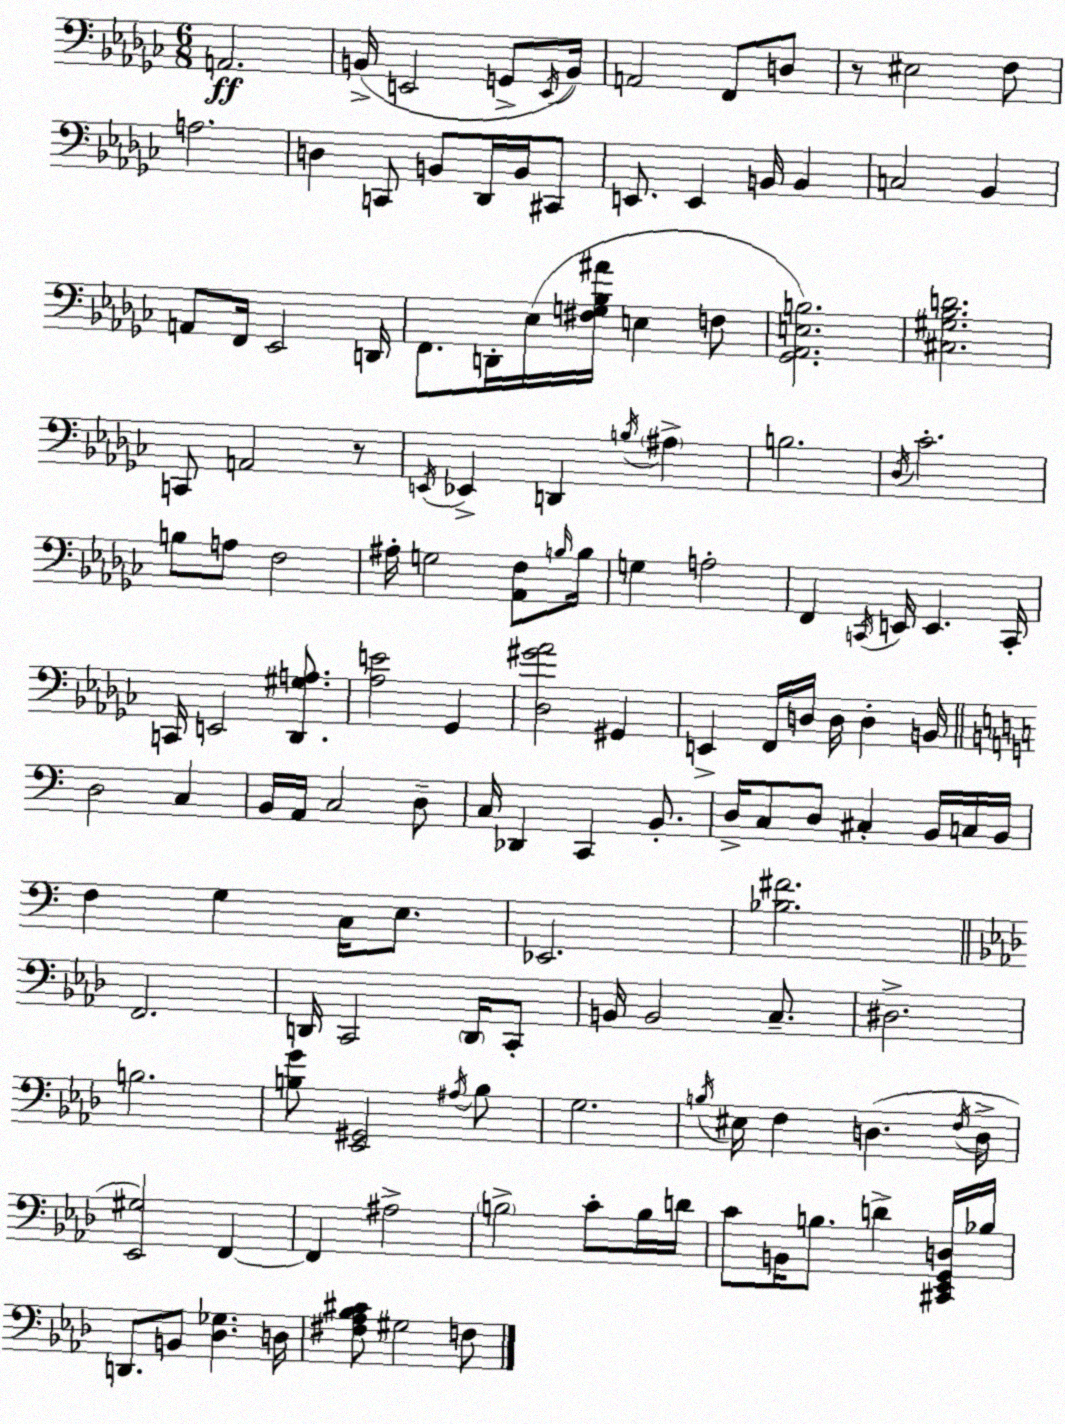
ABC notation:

X:1
T:
M:6/8
L:1/8
K:Ebm clef=bass
!ff!=A,,6 | (!accent!=B,,/2 =E,,4 !accent!=G,, {/=E,,/2} =B,,/2) | =A,,4 F,, =D, | z ^E,4 F, |
=A,6 | =D,2 =C,, =B,, _D,,/2 =B,,/2 ^C,, | =E,,3/2 =E,,2 =B,,/2 =B,,2 | =C,4 B,,2 |
=A,, F,,/2 E,,4 =D,,/2 | F,,3/2 .=D,,/2 (E,/2 [^F,=G,B,^A]/2 =E,2 =F, | [G,,A,,=E,=B,]6) | [^C,^G,B,=D]6 |
=C,, =A,,4 z | {/=E,,/2} !accent!_E,,2 =D,,2 {/=B,/2} !accent!^A,2 | =B,6 | {/D,/2} .C6 |
=B, =A, F,4 | .^A,/2 =G,4 [_A,,F,] {=B,/2} =B,/2 | =G,2 .=A,4 | F,,2 {/=C,,/2} =E,,/2 =E,,3 .=C,,/2 |
=C,,/2 =E,,4 [D,,^G,=A,]3/2 | [A,=E]4 G,,2 | [D,^GA]4 ^G,,2 | !accent!=E,,2 F,,/2 =D,/2 =D,/2 .=D,2 =B,,/2 ||
K:C clef=bass
D,4 C,2 | B,,/2 A,,/2 C,4 !tenuto!D, | C,/2 _D,,2 C,,2 .B,,3/2 | !accent!D,/2 C, D, .^C,2 B,,/2 =C,/2 B,,/2 |
F,2 G,2 C,/2 E,3/2 | _E,,6 | [_B,^F]6 ||
K:Fm clef=bass
F,,6 | =D,,/2 C,,4 =D,,/2 .C,, | =B,,/2 =B,,4 !tenuto!C,3/2 | !accent!^D,6 |
=B,6 | [=B,G] [E,,^G,,]4 {/^A,/2} =B, | G,6 | {/=B,/2} ^E,/2 F,2 (=D,3 {/F,/2} !accent!=D,/2 |
[E,,^G,]4) F,,2- | F,,2 !accent!^A,4 | !accent!=B,4 .C =B,/2 =D/2 | C =B,,/2 =B,3/2 !accent!=D2 [^C,,E,,G,,=D,]/2 _B,/2 |
=D,,3/2 =B,, [_D,_G,]3 =D,/2 | [^F,A,B,^C] ^G,4 =F, |]